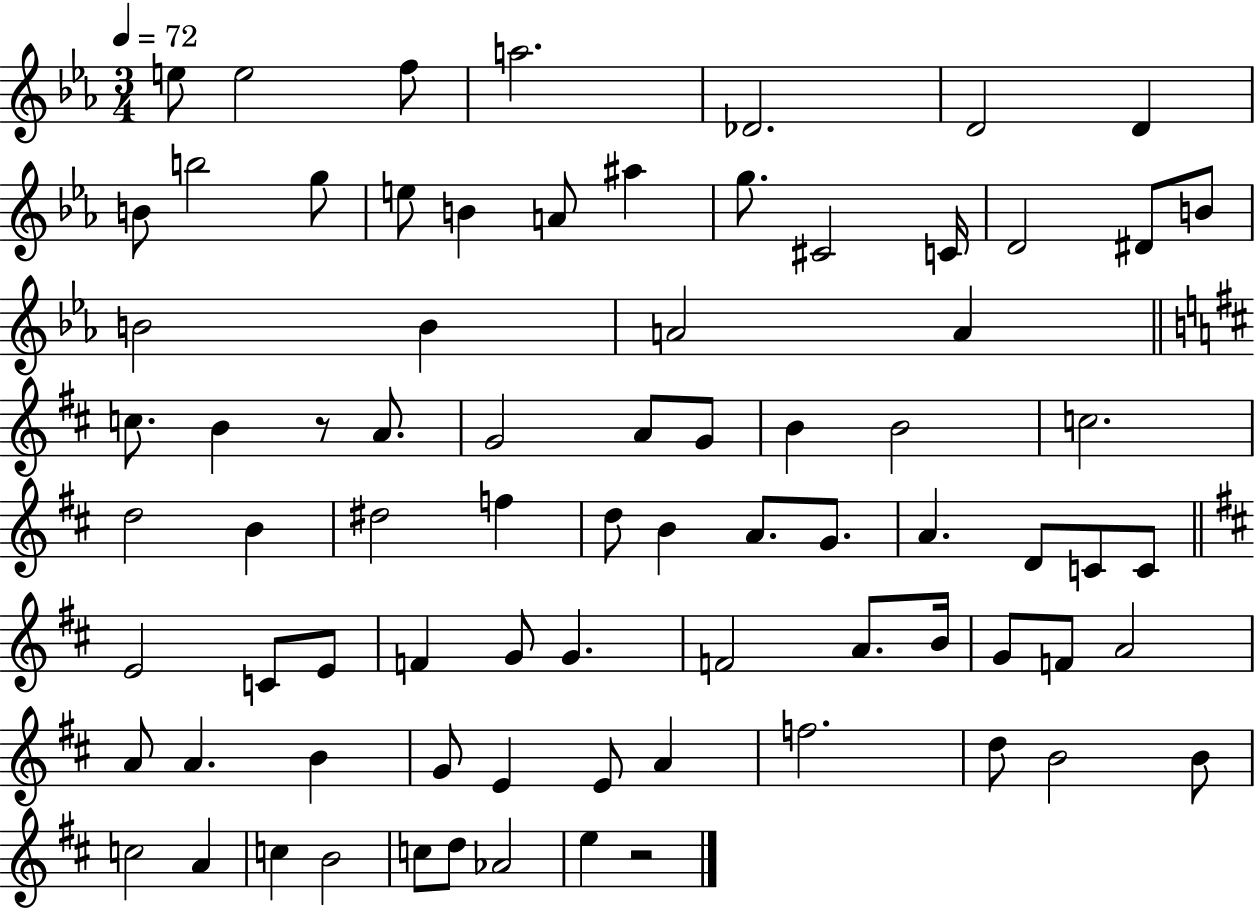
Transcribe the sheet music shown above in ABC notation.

X:1
T:
M:3/4
L:1/8
Q:1/4=72
K:Eb
=e =e4 f | =a6 | _D6 | D4 D2 |
=B =b4 g | =e =B2 =A ^a2 | g3/2 ^C4 =C/2 | D4 ^D =B |
=B4 =B2 | =A4 =A2 ||
K:Bm
=c3/2 B2 z A3/2 | G4 A G | B2 B4 | =c6 |
d4 B2 | ^d4 =f2 | d B2 A3/2 G3/2 | A3 D =C =C ||
K:Bm
E4 =C E | =F2 G G3 | =F4 A3/2 B/2 | G =F A4 |
A A3 B2 | G E2 E A2 | =f6 | d B4 B |
=c4 A2 | =c2 B4 | =c d _A4 | e2 z4 |]